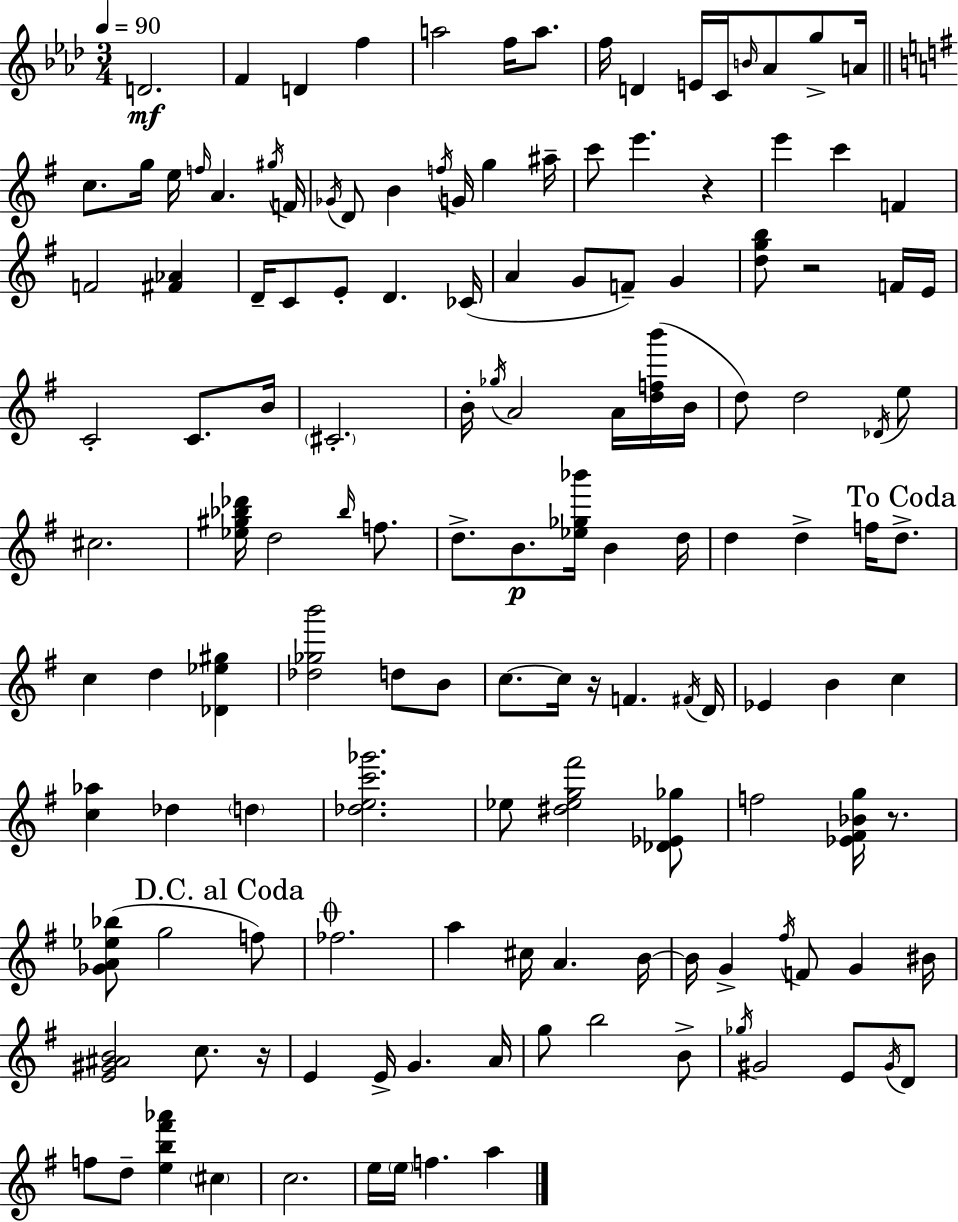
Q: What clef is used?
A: treble